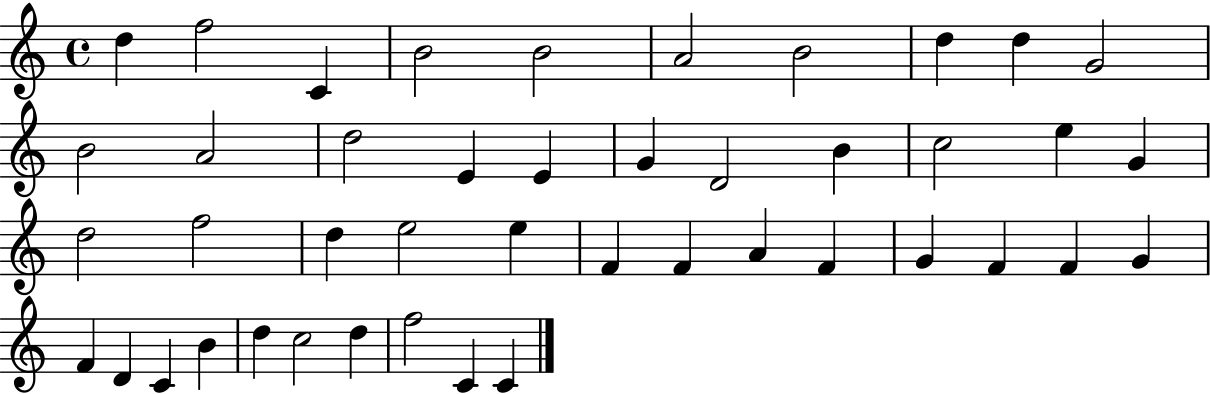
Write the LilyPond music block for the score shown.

{
  \clef treble
  \time 4/4
  \defaultTimeSignature
  \key c \major
  d''4 f''2 c'4 | b'2 b'2 | a'2 b'2 | d''4 d''4 g'2 | \break b'2 a'2 | d''2 e'4 e'4 | g'4 d'2 b'4 | c''2 e''4 g'4 | \break d''2 f''2 | d''4 e''2 e''4 | f'4 f'4 a'4 f'4 | g'4 f'4 f'4 g'4 | \break f'4 d'4 c'4 b'4 | d''4 c''2 d''4 | f''2 c'4 c'4 | \bar "|."
}